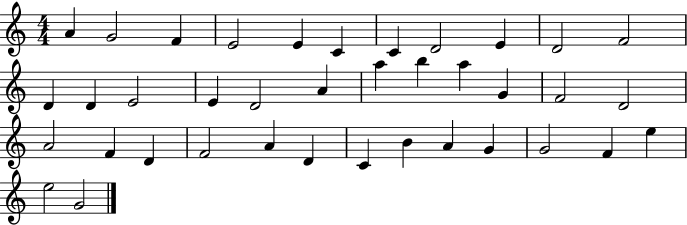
{
  \clef treble
  \numericTimeSignature
  \time 4/4
  \key c \major
  a'4 g'2 f'4 | e'2 e'4 c'4 | c'4 d'2 e'4 | d'2 f'2 | \break d'4 d'4 e'2 | e'4 d'2 a'4 | a''4 b''4 a''4 g'4 | f'2 d'2 | \break a'2 f'4 d'4 | f'2 a'4 d'4 | c'4 b'4 a'4 g'4 | g'2 f'4 e''4 | \break e''2 g'2 | \bar "|."
}